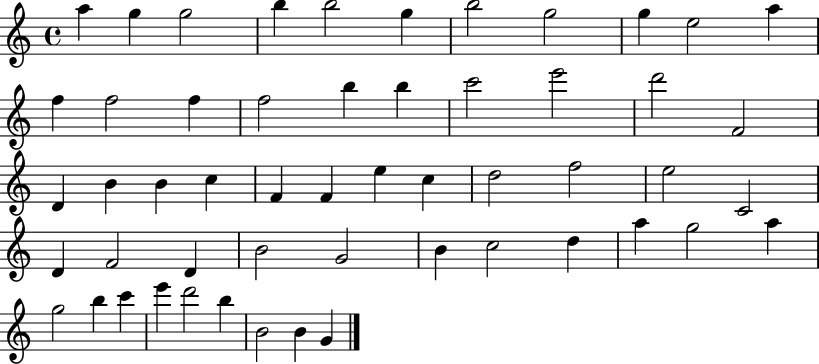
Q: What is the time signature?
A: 4/4